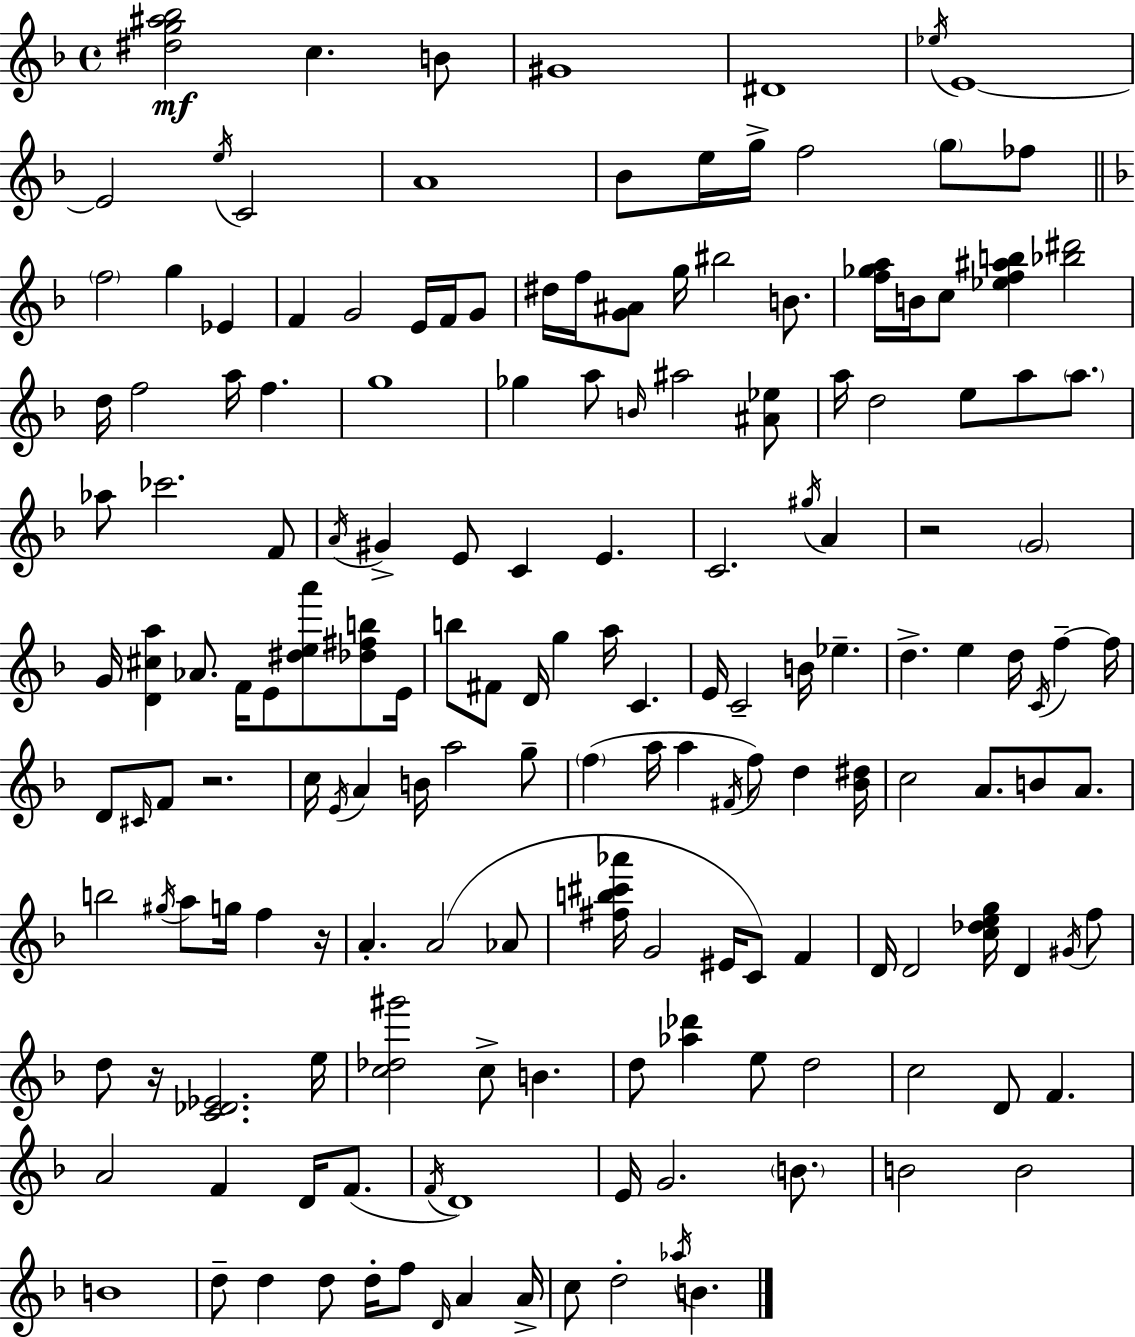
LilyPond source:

{
  \clef treble
  \time 4/4
  \defaultTimeSignature
  \key d \minor
  <dis'' g'' ais'' bes''>2\mf c''4. b'8 | gis'1 | dis'1 | \acciaccatura { ees''16 } e'1~ | \break e'2 \acciaccatura { e''16 } c'2 | a'1 | bes'8 e''16 g''16-> f''2 \parenthesize g''8 fes''8 | \bar "||" \break \key d \minor \parenthesize f''2 g''4 ees'4 | f'4 g'2 e'16 f'16 g'8 | dis''16 f''16 <g' ais'>8 g''16 bis''2 b'8. | <f'' ges'' a''>16 b'16 c''8 <ees'' f'' ais'' b''>4 <bes'' dis'''>2 | \break d''16 f''2 a''16 f''4. | g''1 | ges''4 a''8 \grace { b'16 } ais''2 <ais' ees''>8 | a''16 d''2 e''8 a''8 \parenthesize a''8. | \break aes''8 ces'''2. f'8 | \acciaccatura { a'16 } gis'4-> e'8 c'4 e'4. | c'2. \acciaccatura { gis''16 } a'4 | r2 \parenthesize g'2 | \break g'16 <d' cis'' a''>4 aes'8. f'16 e'8 <dis'' e'' a'''>8 <des'' fis'' b''>8 e'16 | b''8 fis'8 d'16 g''4 a''16 c'4. | e'16 c'2-- b'16 ees''4.-- | d''4.-> e''4 d''16 \acciaccatura { c'16 } f''4--~ f''16 | \break d'8 \grace { cis'16 } f'8 r2. | c''16 \acciaccatura { e'16 } a'4 b'16 a''2 g''8-- | \parenthesize f''4( a''16 a''4 \acciaccatura { fis'16 } f''8) d''4 <bes' dis''>16 | c''2 a'8. b'8 a'8. | \break b''2 \acciaccatura { gis''16 } a''8 g''16 f''4 r16 | a'4.-. a'2( aes'8 | <fis'' b'' cis''' aes'''>16 g'2 eis'16 c'8) f'4 | d'16 d'2 <c'' des'' e'' g''>16 d'4 \acciaccatura { gis'16 } f''8 | \break d''8 r16 <c' des' ees'>2. e''16 | <c'' des'' gis'''>2 c''8-> b'4. | d''8 <aes'' des'''>4 e''8 d''2 | c''2 d'8 f'4. | \break a'2 f'4 d'16 f'8.( | \acciaccatura { f'16 } d'1) | e'16 g'2. \parenthesize b'8. | b'2 b'2 | \break b'1 | d''8-- d''4 d''8 d''16-. f''8 \grace { d'16 } a'4 a'16-> | c''8 d''2-. \acciaccatura { aes''16 } b'4. | \bar "|."
}